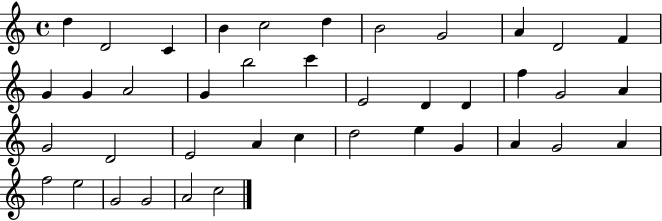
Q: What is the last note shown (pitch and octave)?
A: C5